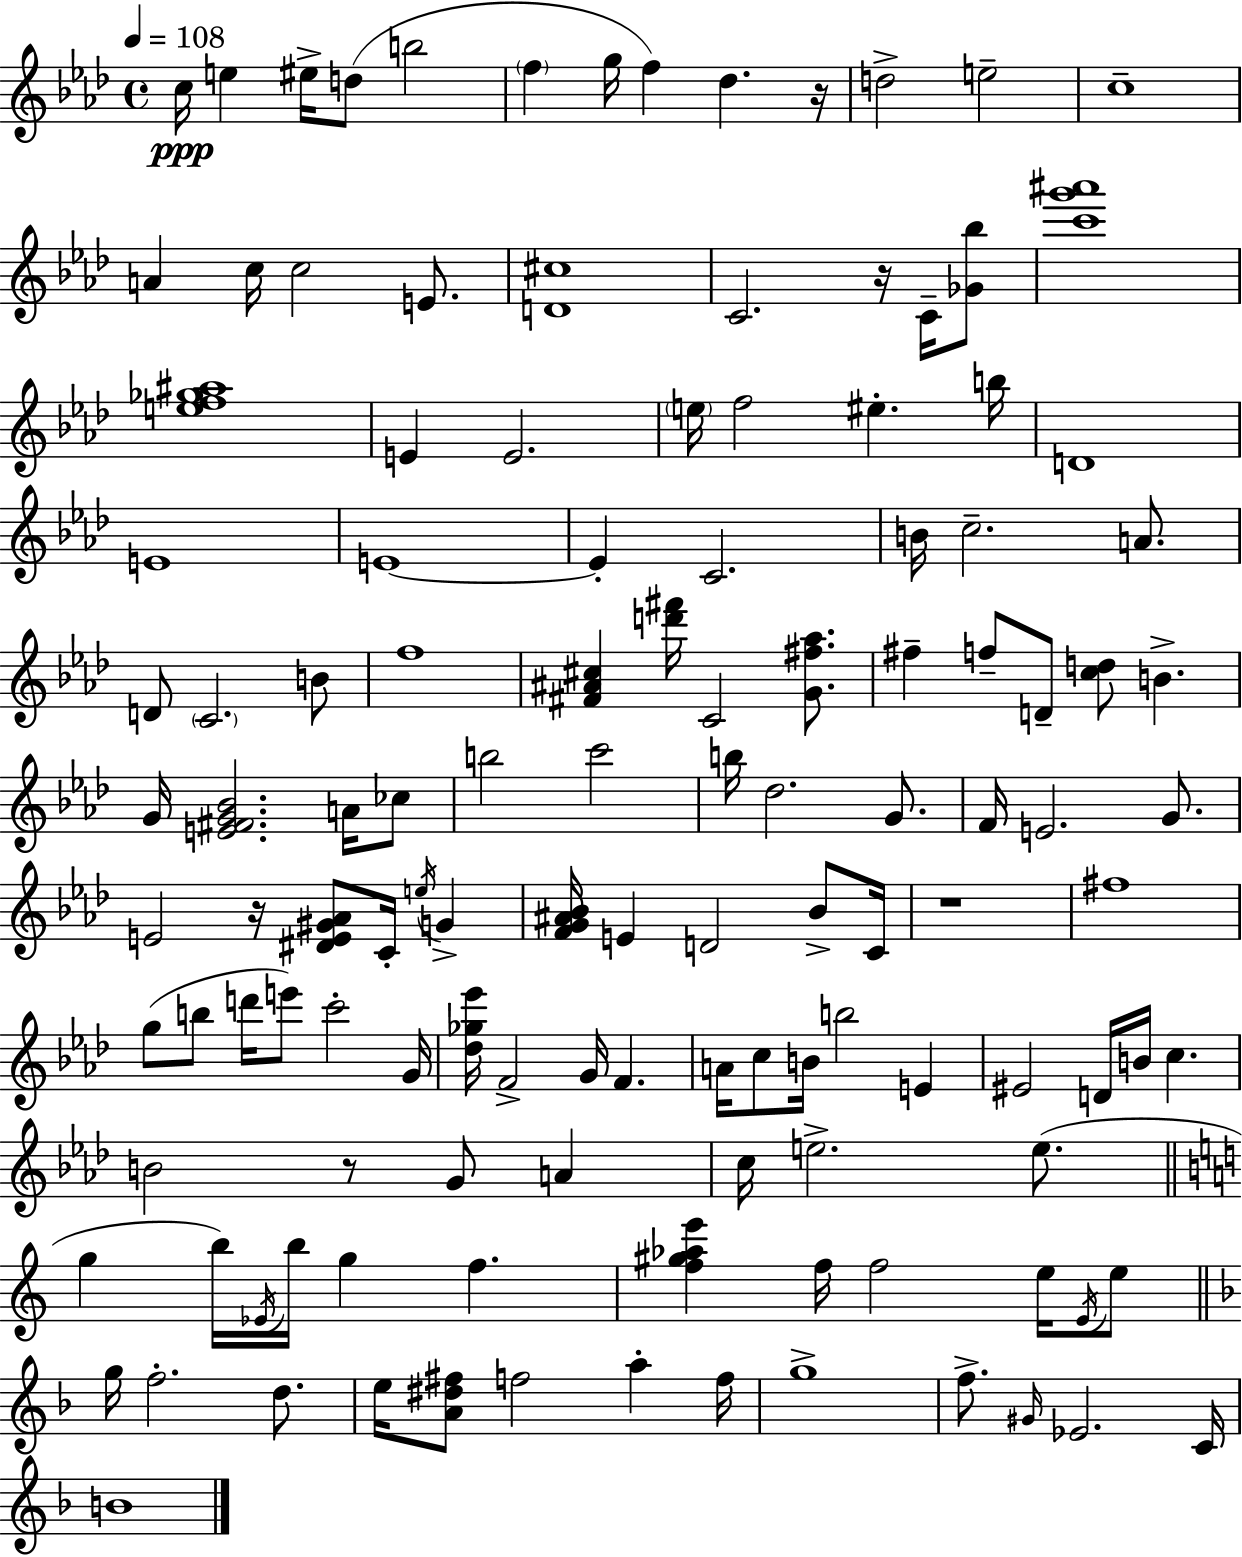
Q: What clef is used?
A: treble